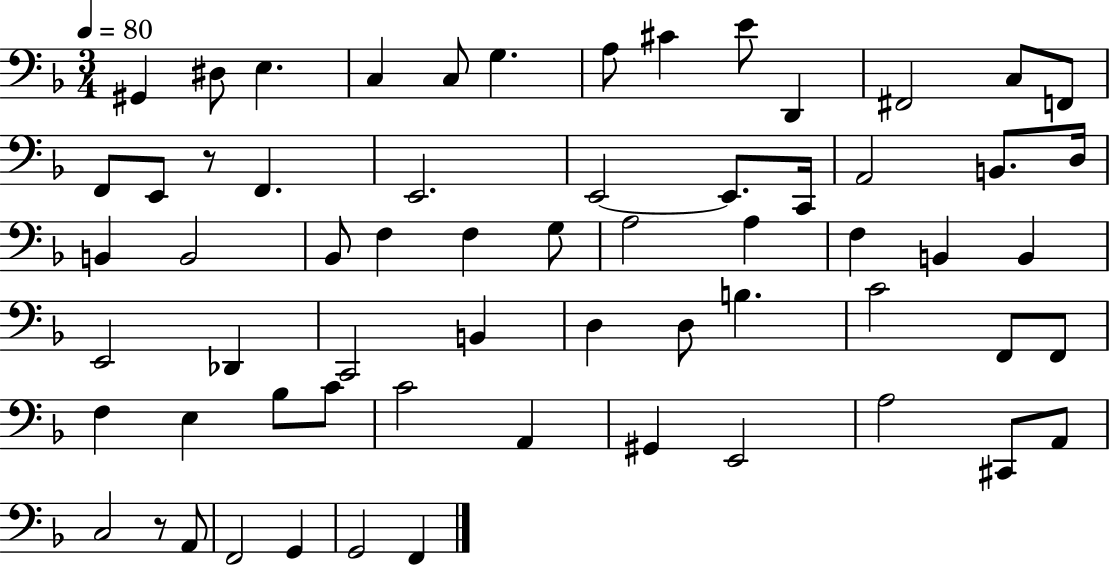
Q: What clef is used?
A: bass